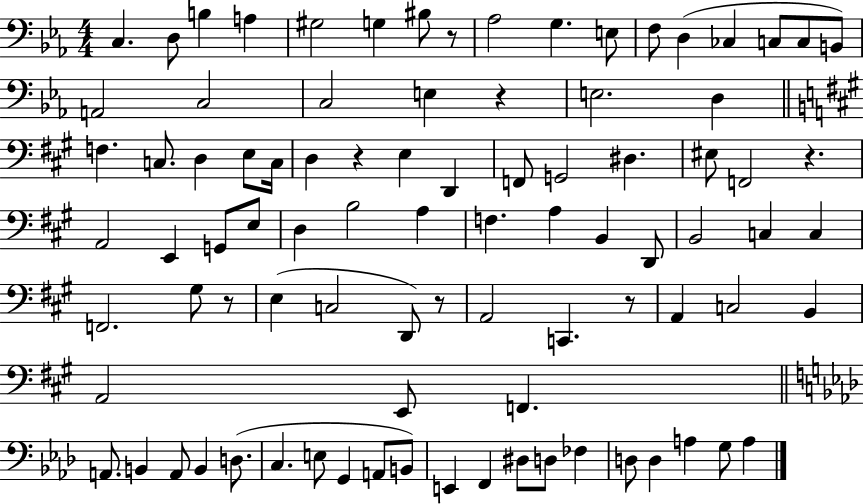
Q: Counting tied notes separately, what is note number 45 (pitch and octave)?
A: B2